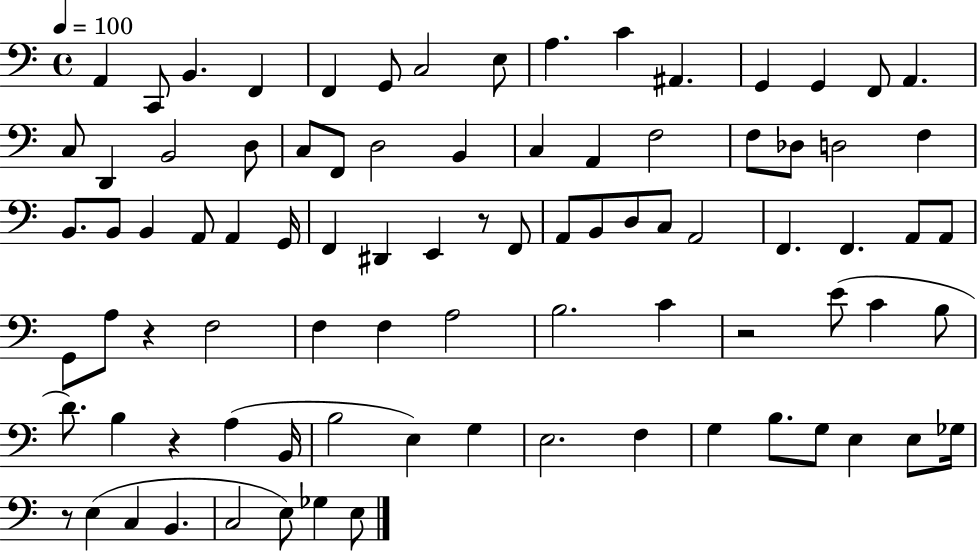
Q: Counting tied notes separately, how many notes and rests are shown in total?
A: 87